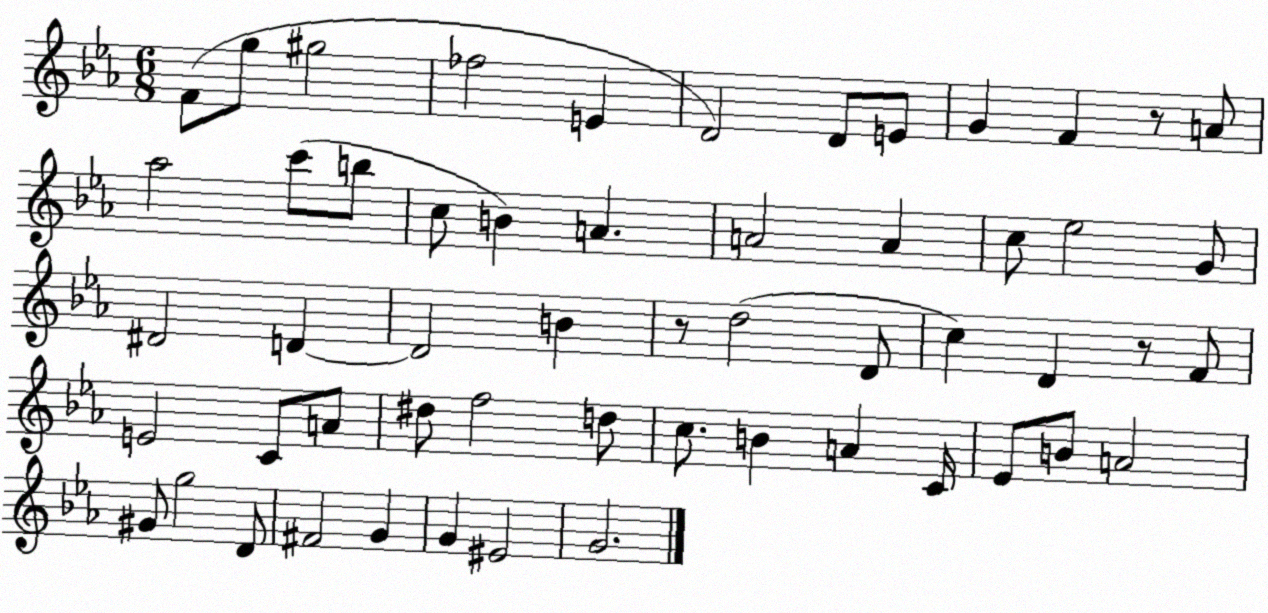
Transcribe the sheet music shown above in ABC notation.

X:1
T:
M:6/8
L:1/8
K:Eb
(F g ^g4 | _f4 =E2 | D4) D =E | G2 F2 z =A |
a4 (c' =b | c =B2) =A3 | =A4 =A2 | c e4 G |
^D4 =D2- | D4 =B2 | z (d4 D | c2) D2 z F |
=E4 C =A | ^d f4 =d | c3/2 =B2 =A2 C/2 | E =B =A4 |
^G =g4 D | ^F4 G2 | G2 ^E4 | G6 |]